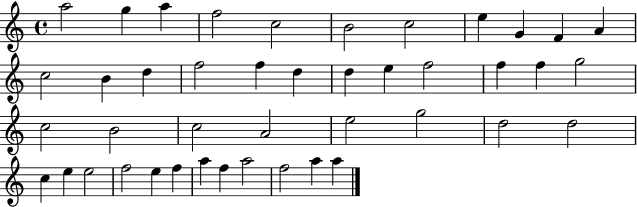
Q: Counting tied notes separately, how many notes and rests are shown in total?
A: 43